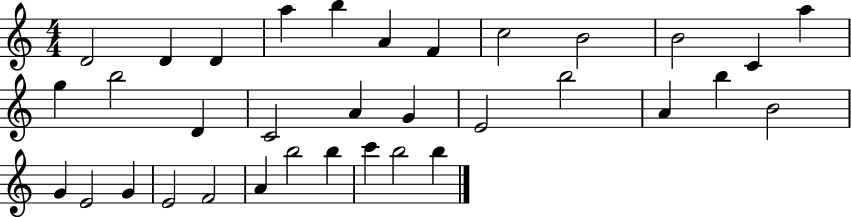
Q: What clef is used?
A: treble